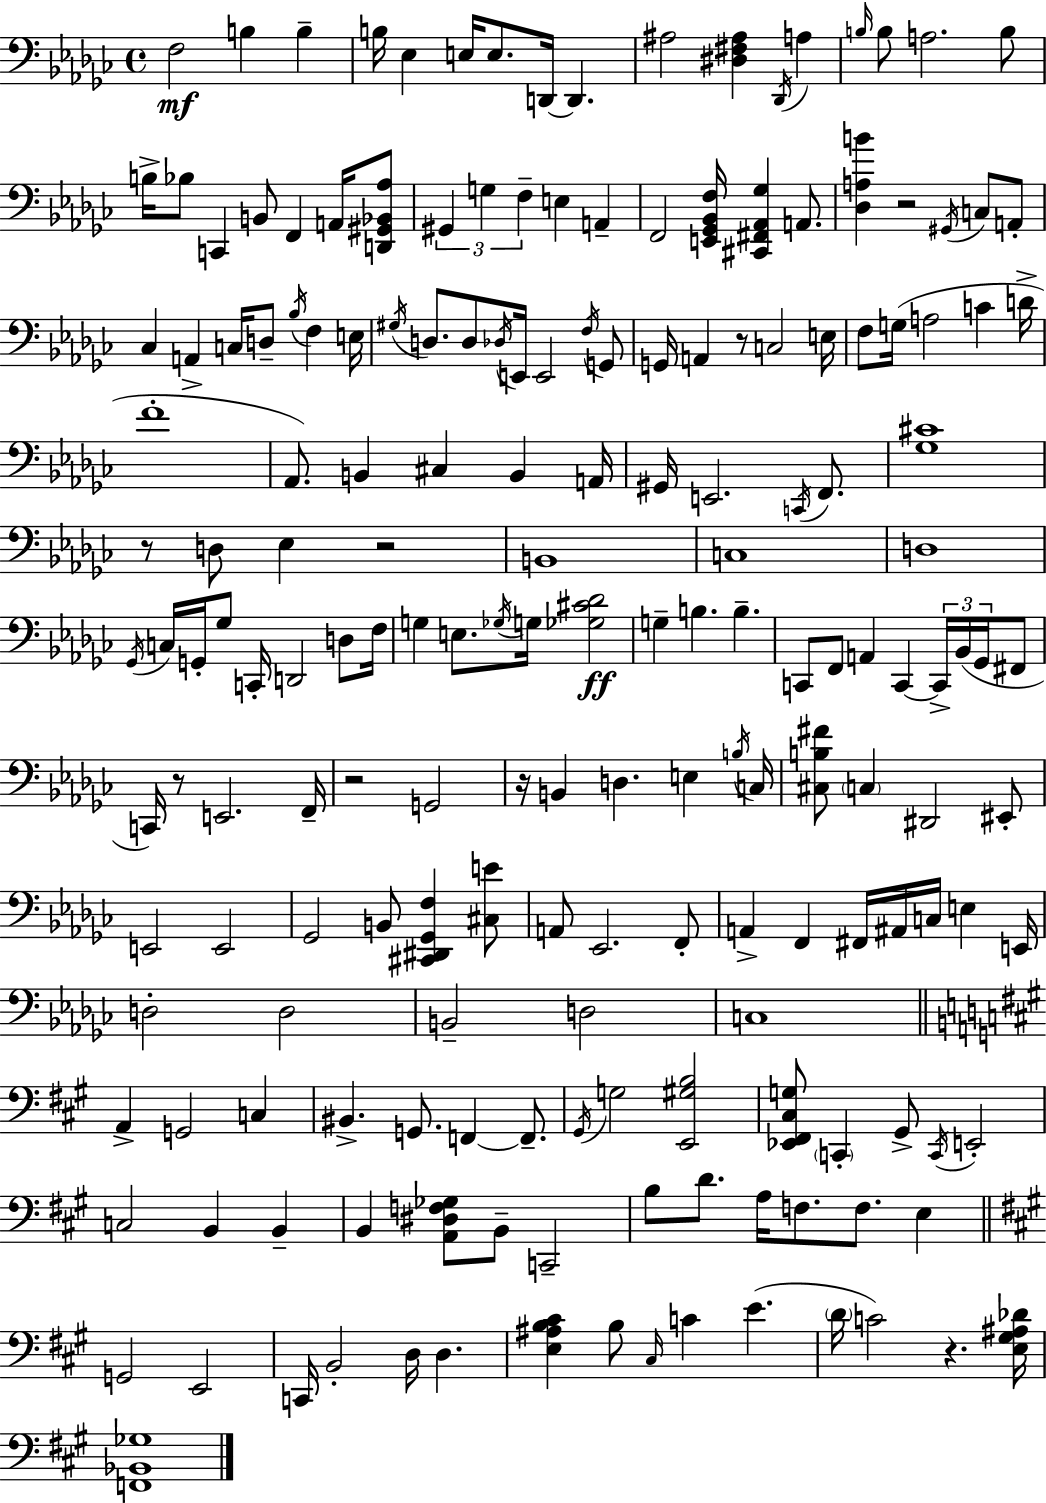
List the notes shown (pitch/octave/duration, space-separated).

F3/h B3/q B3/q B3/s Eb3/q E3/s E3/e. D2/s D2/q. A#3/h [D#3,F#3,A#3]/q {Db2/s} A3/q {B3/s} B3/e A3/h. B3/e B3/s Bb3/e C2/q B2/e F2/q A2/s [D2,G#2,Bb2,Ab3]/e 3(G#2/q G3/q F3/q) E3/q A2/q F2/h [E2,Gb2,Bb2,F3]/s [C#2,F#2,Ab2,Gb3]/q A2/e. [Db3,A3,B4]/q R/h {G#2/s} C3/e A2/e Cb3/q A2/q C3/s D3/e {Bb3/s} F3/q E3/s {G#3/s} D3/e. D3/e {Db3/s} E2/s E2/h {F3/s} G2/e G2/s A2/q R/e C3/h E3/s F3/e G3/s A3/h C4/q D4/s F4/w Ab2/e. B2/q C#3/q B2/q A2/s G#2/s E2/h. {C2/s} F2/e. [Gb3,C#4]/w R/e D3/e Eb3/q R/h B2/w C3/w D3/w {Gb2/s} C3/s G2/s Gb3/e C2/s D2/h D3/e F3/s G3/q E3/e. {Gb3/s} G3/s [Gb3,C#4,Db4]/h G3/q B3/q. B3/q. C2/e F2/e A2/q C2/q 3(C2/s Bb2/s Gb2/s) F#2/e C2/s R/e E2/h. F2/s R/h G2/h R/s B2/q D3/q. E3/q {B3/s} C3/s [C#3,B3,F#4]/e C3/q D#2/h E#2/e E2/h E2/h Gb2/h B2/e [C#2,D#2,Gb2,F3]/q [C#3,E4]/e A2/e Eb2/h. F2/e A2/q F2/q F#2/s A#2/s C3/s E3/q E2/s D3/h D3/h B2/h D3/h C3/w A2/q G2/h C3/q B#2/q. G2/e. F2/q F2/e. {G#2/s} G3/h [E2,G#3,B3]/h [Eb2,F#2,C#3,G3]/e C2/q G#2/e {C2/s} E2/h C3/h B2/q B2/q B2/q [A2,D#3,F3,Gb3]/e B2/e C2/h B3/e D4/e. A3/s F3/e. F3/e. E3/q G2/h E2/h C2/s B2/h D3/s D3/q. [E3,A#3,B3,C#4]/q B3/e {C#3/s} C4/q E4/q. D4/s C4/h R/q. [E3,G#3,A#3,Db4]/s [F2,Bb2,Gb3]/w